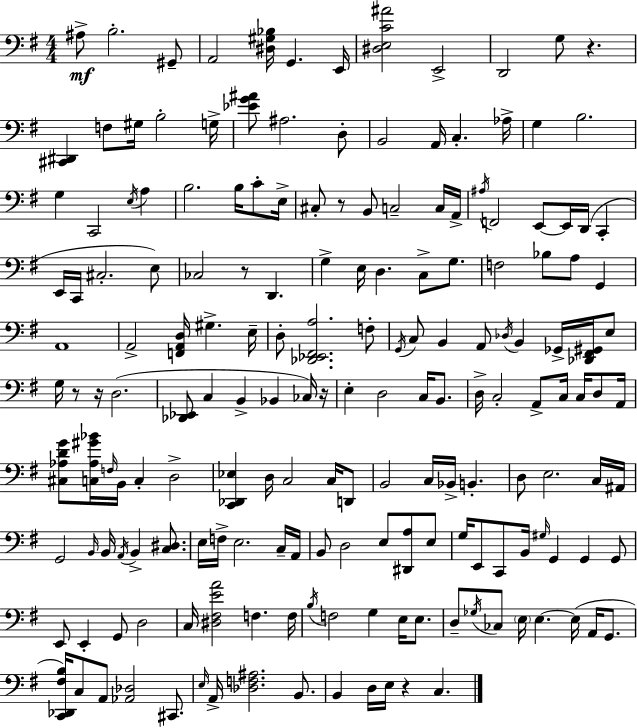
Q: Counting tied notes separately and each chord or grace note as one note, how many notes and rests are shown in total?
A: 178